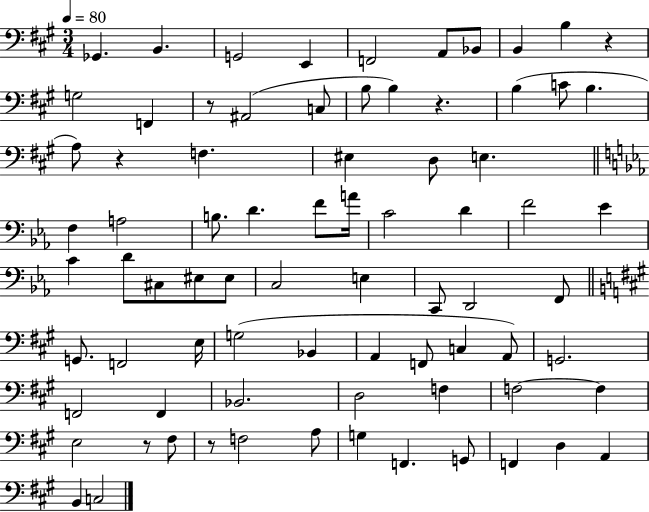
Gb2/q. B2/q. G2/h E2/q F2/h A2/e Bb2/e B2/q B3/q R/q G3/h F2/q R/e A#2/h C3/e B3/e B3/q R/q. B3/q C4/e B3/q. A3/e R/q F3/q. E#3/q D3/e E3/q. F3/q A3/h B3/e. D4/q. F4/e A4/s C4/h D4/q F4/h Eb4/q C4/q D4/e C#3/e E#3/e E#3/e C3/h E3/q C2/e D2/h F2/e G2/e. F2/h E3/s G3/h Bb2/q A2/q F2/e C3/q A2/e G2/h. F2/h F2/q Bb2/h. D3/h F3/q F3/h F3/q E3/h R/e F#3/e R/e F3/h A3/e G3/q F2/q. G2/e F2/q D3/q A2/q B2/q C3/h